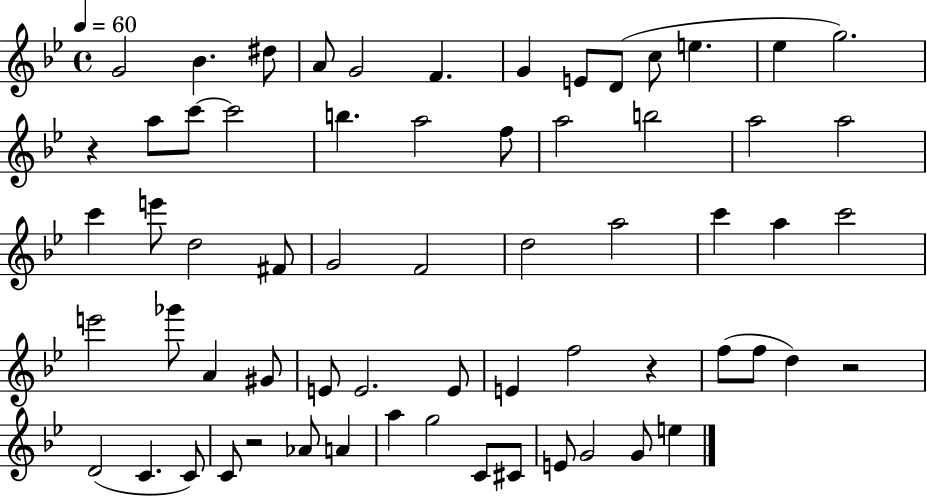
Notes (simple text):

G4/h Bb4/q. D#5/e A4/e G4/h F4/q. G4/q E4/e D4/e C5/e E5/q. Eb5/q G5/h. R/q A5/e C6/e C6/h B5/q. A5/h F5/e A5/h B5/h A5/h A5/h C6/q E6/e D5/h F#4/e G4/h F4/h D5/h A5/h C6/q A5/q C6/h E6/h Gb6/e A4/q G#4/e E4/e E4/h. E4/e E4/q F5/h R/q F5/e F5/e D5/q R/h D4/h C4/q. C4/e C4/e R/h Ab4/e A4/q A5/q G5/h C4/e C#4/e E4/e G4/h G4/e E5/q